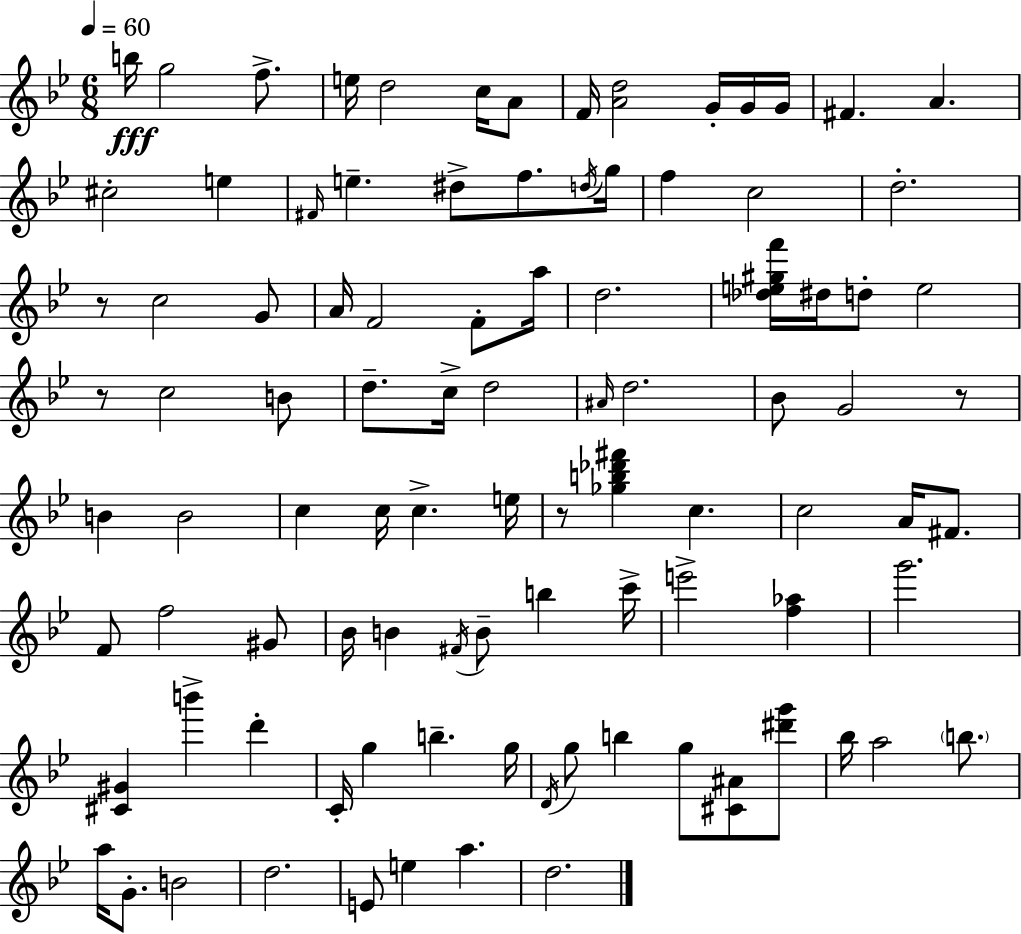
X:1
T:
M:6/8
L:1/8
Q:1/4=60
K:Gm
!fff!=b/2 g4 !accent!f3/2 | =e/2 d4 c/2 A | F/2 [Ad]4 .G/2 G/2 G/2 | ^F3 A3 |
.^c4 =e2 | {^F/2} !tenuto!=e3 !accent!^d =f3/2 {/=d/2} g/2 | f2 c4 | .d6 |
z c4 G | A/2 F4 .F a/2 | d6 | [_d=e^gf']/2 ^d/2 .=d =e4 |
z c4 =B | !tenuto!d3/2 !accent!c/2 d4 | {^A/2} d6 | B G4 z |
=B2 =B4 | c2 c/2 !accent!c3 =e/2 | z [_g=b_d'^f']2 c3 | c4 A/2 ^F3/2 |
F f4 ^G | B/2 =B2 {/^F/2} !tenuto!=B =b2 !accent!c'/2 | !accent!=e'4 [f_a]2 | g'6 |
[^C^G]2 !accent!=b'2 .d'2 | .C/2 g2 !tenuto!=b3 g/2 | {/D/2} g =b2 g [^C^A] [^d'g'] | b/2 a4 =b3/2 |
a/2 .G3/2 =B4 | d6 | =E =e2 a3 | d6 |]